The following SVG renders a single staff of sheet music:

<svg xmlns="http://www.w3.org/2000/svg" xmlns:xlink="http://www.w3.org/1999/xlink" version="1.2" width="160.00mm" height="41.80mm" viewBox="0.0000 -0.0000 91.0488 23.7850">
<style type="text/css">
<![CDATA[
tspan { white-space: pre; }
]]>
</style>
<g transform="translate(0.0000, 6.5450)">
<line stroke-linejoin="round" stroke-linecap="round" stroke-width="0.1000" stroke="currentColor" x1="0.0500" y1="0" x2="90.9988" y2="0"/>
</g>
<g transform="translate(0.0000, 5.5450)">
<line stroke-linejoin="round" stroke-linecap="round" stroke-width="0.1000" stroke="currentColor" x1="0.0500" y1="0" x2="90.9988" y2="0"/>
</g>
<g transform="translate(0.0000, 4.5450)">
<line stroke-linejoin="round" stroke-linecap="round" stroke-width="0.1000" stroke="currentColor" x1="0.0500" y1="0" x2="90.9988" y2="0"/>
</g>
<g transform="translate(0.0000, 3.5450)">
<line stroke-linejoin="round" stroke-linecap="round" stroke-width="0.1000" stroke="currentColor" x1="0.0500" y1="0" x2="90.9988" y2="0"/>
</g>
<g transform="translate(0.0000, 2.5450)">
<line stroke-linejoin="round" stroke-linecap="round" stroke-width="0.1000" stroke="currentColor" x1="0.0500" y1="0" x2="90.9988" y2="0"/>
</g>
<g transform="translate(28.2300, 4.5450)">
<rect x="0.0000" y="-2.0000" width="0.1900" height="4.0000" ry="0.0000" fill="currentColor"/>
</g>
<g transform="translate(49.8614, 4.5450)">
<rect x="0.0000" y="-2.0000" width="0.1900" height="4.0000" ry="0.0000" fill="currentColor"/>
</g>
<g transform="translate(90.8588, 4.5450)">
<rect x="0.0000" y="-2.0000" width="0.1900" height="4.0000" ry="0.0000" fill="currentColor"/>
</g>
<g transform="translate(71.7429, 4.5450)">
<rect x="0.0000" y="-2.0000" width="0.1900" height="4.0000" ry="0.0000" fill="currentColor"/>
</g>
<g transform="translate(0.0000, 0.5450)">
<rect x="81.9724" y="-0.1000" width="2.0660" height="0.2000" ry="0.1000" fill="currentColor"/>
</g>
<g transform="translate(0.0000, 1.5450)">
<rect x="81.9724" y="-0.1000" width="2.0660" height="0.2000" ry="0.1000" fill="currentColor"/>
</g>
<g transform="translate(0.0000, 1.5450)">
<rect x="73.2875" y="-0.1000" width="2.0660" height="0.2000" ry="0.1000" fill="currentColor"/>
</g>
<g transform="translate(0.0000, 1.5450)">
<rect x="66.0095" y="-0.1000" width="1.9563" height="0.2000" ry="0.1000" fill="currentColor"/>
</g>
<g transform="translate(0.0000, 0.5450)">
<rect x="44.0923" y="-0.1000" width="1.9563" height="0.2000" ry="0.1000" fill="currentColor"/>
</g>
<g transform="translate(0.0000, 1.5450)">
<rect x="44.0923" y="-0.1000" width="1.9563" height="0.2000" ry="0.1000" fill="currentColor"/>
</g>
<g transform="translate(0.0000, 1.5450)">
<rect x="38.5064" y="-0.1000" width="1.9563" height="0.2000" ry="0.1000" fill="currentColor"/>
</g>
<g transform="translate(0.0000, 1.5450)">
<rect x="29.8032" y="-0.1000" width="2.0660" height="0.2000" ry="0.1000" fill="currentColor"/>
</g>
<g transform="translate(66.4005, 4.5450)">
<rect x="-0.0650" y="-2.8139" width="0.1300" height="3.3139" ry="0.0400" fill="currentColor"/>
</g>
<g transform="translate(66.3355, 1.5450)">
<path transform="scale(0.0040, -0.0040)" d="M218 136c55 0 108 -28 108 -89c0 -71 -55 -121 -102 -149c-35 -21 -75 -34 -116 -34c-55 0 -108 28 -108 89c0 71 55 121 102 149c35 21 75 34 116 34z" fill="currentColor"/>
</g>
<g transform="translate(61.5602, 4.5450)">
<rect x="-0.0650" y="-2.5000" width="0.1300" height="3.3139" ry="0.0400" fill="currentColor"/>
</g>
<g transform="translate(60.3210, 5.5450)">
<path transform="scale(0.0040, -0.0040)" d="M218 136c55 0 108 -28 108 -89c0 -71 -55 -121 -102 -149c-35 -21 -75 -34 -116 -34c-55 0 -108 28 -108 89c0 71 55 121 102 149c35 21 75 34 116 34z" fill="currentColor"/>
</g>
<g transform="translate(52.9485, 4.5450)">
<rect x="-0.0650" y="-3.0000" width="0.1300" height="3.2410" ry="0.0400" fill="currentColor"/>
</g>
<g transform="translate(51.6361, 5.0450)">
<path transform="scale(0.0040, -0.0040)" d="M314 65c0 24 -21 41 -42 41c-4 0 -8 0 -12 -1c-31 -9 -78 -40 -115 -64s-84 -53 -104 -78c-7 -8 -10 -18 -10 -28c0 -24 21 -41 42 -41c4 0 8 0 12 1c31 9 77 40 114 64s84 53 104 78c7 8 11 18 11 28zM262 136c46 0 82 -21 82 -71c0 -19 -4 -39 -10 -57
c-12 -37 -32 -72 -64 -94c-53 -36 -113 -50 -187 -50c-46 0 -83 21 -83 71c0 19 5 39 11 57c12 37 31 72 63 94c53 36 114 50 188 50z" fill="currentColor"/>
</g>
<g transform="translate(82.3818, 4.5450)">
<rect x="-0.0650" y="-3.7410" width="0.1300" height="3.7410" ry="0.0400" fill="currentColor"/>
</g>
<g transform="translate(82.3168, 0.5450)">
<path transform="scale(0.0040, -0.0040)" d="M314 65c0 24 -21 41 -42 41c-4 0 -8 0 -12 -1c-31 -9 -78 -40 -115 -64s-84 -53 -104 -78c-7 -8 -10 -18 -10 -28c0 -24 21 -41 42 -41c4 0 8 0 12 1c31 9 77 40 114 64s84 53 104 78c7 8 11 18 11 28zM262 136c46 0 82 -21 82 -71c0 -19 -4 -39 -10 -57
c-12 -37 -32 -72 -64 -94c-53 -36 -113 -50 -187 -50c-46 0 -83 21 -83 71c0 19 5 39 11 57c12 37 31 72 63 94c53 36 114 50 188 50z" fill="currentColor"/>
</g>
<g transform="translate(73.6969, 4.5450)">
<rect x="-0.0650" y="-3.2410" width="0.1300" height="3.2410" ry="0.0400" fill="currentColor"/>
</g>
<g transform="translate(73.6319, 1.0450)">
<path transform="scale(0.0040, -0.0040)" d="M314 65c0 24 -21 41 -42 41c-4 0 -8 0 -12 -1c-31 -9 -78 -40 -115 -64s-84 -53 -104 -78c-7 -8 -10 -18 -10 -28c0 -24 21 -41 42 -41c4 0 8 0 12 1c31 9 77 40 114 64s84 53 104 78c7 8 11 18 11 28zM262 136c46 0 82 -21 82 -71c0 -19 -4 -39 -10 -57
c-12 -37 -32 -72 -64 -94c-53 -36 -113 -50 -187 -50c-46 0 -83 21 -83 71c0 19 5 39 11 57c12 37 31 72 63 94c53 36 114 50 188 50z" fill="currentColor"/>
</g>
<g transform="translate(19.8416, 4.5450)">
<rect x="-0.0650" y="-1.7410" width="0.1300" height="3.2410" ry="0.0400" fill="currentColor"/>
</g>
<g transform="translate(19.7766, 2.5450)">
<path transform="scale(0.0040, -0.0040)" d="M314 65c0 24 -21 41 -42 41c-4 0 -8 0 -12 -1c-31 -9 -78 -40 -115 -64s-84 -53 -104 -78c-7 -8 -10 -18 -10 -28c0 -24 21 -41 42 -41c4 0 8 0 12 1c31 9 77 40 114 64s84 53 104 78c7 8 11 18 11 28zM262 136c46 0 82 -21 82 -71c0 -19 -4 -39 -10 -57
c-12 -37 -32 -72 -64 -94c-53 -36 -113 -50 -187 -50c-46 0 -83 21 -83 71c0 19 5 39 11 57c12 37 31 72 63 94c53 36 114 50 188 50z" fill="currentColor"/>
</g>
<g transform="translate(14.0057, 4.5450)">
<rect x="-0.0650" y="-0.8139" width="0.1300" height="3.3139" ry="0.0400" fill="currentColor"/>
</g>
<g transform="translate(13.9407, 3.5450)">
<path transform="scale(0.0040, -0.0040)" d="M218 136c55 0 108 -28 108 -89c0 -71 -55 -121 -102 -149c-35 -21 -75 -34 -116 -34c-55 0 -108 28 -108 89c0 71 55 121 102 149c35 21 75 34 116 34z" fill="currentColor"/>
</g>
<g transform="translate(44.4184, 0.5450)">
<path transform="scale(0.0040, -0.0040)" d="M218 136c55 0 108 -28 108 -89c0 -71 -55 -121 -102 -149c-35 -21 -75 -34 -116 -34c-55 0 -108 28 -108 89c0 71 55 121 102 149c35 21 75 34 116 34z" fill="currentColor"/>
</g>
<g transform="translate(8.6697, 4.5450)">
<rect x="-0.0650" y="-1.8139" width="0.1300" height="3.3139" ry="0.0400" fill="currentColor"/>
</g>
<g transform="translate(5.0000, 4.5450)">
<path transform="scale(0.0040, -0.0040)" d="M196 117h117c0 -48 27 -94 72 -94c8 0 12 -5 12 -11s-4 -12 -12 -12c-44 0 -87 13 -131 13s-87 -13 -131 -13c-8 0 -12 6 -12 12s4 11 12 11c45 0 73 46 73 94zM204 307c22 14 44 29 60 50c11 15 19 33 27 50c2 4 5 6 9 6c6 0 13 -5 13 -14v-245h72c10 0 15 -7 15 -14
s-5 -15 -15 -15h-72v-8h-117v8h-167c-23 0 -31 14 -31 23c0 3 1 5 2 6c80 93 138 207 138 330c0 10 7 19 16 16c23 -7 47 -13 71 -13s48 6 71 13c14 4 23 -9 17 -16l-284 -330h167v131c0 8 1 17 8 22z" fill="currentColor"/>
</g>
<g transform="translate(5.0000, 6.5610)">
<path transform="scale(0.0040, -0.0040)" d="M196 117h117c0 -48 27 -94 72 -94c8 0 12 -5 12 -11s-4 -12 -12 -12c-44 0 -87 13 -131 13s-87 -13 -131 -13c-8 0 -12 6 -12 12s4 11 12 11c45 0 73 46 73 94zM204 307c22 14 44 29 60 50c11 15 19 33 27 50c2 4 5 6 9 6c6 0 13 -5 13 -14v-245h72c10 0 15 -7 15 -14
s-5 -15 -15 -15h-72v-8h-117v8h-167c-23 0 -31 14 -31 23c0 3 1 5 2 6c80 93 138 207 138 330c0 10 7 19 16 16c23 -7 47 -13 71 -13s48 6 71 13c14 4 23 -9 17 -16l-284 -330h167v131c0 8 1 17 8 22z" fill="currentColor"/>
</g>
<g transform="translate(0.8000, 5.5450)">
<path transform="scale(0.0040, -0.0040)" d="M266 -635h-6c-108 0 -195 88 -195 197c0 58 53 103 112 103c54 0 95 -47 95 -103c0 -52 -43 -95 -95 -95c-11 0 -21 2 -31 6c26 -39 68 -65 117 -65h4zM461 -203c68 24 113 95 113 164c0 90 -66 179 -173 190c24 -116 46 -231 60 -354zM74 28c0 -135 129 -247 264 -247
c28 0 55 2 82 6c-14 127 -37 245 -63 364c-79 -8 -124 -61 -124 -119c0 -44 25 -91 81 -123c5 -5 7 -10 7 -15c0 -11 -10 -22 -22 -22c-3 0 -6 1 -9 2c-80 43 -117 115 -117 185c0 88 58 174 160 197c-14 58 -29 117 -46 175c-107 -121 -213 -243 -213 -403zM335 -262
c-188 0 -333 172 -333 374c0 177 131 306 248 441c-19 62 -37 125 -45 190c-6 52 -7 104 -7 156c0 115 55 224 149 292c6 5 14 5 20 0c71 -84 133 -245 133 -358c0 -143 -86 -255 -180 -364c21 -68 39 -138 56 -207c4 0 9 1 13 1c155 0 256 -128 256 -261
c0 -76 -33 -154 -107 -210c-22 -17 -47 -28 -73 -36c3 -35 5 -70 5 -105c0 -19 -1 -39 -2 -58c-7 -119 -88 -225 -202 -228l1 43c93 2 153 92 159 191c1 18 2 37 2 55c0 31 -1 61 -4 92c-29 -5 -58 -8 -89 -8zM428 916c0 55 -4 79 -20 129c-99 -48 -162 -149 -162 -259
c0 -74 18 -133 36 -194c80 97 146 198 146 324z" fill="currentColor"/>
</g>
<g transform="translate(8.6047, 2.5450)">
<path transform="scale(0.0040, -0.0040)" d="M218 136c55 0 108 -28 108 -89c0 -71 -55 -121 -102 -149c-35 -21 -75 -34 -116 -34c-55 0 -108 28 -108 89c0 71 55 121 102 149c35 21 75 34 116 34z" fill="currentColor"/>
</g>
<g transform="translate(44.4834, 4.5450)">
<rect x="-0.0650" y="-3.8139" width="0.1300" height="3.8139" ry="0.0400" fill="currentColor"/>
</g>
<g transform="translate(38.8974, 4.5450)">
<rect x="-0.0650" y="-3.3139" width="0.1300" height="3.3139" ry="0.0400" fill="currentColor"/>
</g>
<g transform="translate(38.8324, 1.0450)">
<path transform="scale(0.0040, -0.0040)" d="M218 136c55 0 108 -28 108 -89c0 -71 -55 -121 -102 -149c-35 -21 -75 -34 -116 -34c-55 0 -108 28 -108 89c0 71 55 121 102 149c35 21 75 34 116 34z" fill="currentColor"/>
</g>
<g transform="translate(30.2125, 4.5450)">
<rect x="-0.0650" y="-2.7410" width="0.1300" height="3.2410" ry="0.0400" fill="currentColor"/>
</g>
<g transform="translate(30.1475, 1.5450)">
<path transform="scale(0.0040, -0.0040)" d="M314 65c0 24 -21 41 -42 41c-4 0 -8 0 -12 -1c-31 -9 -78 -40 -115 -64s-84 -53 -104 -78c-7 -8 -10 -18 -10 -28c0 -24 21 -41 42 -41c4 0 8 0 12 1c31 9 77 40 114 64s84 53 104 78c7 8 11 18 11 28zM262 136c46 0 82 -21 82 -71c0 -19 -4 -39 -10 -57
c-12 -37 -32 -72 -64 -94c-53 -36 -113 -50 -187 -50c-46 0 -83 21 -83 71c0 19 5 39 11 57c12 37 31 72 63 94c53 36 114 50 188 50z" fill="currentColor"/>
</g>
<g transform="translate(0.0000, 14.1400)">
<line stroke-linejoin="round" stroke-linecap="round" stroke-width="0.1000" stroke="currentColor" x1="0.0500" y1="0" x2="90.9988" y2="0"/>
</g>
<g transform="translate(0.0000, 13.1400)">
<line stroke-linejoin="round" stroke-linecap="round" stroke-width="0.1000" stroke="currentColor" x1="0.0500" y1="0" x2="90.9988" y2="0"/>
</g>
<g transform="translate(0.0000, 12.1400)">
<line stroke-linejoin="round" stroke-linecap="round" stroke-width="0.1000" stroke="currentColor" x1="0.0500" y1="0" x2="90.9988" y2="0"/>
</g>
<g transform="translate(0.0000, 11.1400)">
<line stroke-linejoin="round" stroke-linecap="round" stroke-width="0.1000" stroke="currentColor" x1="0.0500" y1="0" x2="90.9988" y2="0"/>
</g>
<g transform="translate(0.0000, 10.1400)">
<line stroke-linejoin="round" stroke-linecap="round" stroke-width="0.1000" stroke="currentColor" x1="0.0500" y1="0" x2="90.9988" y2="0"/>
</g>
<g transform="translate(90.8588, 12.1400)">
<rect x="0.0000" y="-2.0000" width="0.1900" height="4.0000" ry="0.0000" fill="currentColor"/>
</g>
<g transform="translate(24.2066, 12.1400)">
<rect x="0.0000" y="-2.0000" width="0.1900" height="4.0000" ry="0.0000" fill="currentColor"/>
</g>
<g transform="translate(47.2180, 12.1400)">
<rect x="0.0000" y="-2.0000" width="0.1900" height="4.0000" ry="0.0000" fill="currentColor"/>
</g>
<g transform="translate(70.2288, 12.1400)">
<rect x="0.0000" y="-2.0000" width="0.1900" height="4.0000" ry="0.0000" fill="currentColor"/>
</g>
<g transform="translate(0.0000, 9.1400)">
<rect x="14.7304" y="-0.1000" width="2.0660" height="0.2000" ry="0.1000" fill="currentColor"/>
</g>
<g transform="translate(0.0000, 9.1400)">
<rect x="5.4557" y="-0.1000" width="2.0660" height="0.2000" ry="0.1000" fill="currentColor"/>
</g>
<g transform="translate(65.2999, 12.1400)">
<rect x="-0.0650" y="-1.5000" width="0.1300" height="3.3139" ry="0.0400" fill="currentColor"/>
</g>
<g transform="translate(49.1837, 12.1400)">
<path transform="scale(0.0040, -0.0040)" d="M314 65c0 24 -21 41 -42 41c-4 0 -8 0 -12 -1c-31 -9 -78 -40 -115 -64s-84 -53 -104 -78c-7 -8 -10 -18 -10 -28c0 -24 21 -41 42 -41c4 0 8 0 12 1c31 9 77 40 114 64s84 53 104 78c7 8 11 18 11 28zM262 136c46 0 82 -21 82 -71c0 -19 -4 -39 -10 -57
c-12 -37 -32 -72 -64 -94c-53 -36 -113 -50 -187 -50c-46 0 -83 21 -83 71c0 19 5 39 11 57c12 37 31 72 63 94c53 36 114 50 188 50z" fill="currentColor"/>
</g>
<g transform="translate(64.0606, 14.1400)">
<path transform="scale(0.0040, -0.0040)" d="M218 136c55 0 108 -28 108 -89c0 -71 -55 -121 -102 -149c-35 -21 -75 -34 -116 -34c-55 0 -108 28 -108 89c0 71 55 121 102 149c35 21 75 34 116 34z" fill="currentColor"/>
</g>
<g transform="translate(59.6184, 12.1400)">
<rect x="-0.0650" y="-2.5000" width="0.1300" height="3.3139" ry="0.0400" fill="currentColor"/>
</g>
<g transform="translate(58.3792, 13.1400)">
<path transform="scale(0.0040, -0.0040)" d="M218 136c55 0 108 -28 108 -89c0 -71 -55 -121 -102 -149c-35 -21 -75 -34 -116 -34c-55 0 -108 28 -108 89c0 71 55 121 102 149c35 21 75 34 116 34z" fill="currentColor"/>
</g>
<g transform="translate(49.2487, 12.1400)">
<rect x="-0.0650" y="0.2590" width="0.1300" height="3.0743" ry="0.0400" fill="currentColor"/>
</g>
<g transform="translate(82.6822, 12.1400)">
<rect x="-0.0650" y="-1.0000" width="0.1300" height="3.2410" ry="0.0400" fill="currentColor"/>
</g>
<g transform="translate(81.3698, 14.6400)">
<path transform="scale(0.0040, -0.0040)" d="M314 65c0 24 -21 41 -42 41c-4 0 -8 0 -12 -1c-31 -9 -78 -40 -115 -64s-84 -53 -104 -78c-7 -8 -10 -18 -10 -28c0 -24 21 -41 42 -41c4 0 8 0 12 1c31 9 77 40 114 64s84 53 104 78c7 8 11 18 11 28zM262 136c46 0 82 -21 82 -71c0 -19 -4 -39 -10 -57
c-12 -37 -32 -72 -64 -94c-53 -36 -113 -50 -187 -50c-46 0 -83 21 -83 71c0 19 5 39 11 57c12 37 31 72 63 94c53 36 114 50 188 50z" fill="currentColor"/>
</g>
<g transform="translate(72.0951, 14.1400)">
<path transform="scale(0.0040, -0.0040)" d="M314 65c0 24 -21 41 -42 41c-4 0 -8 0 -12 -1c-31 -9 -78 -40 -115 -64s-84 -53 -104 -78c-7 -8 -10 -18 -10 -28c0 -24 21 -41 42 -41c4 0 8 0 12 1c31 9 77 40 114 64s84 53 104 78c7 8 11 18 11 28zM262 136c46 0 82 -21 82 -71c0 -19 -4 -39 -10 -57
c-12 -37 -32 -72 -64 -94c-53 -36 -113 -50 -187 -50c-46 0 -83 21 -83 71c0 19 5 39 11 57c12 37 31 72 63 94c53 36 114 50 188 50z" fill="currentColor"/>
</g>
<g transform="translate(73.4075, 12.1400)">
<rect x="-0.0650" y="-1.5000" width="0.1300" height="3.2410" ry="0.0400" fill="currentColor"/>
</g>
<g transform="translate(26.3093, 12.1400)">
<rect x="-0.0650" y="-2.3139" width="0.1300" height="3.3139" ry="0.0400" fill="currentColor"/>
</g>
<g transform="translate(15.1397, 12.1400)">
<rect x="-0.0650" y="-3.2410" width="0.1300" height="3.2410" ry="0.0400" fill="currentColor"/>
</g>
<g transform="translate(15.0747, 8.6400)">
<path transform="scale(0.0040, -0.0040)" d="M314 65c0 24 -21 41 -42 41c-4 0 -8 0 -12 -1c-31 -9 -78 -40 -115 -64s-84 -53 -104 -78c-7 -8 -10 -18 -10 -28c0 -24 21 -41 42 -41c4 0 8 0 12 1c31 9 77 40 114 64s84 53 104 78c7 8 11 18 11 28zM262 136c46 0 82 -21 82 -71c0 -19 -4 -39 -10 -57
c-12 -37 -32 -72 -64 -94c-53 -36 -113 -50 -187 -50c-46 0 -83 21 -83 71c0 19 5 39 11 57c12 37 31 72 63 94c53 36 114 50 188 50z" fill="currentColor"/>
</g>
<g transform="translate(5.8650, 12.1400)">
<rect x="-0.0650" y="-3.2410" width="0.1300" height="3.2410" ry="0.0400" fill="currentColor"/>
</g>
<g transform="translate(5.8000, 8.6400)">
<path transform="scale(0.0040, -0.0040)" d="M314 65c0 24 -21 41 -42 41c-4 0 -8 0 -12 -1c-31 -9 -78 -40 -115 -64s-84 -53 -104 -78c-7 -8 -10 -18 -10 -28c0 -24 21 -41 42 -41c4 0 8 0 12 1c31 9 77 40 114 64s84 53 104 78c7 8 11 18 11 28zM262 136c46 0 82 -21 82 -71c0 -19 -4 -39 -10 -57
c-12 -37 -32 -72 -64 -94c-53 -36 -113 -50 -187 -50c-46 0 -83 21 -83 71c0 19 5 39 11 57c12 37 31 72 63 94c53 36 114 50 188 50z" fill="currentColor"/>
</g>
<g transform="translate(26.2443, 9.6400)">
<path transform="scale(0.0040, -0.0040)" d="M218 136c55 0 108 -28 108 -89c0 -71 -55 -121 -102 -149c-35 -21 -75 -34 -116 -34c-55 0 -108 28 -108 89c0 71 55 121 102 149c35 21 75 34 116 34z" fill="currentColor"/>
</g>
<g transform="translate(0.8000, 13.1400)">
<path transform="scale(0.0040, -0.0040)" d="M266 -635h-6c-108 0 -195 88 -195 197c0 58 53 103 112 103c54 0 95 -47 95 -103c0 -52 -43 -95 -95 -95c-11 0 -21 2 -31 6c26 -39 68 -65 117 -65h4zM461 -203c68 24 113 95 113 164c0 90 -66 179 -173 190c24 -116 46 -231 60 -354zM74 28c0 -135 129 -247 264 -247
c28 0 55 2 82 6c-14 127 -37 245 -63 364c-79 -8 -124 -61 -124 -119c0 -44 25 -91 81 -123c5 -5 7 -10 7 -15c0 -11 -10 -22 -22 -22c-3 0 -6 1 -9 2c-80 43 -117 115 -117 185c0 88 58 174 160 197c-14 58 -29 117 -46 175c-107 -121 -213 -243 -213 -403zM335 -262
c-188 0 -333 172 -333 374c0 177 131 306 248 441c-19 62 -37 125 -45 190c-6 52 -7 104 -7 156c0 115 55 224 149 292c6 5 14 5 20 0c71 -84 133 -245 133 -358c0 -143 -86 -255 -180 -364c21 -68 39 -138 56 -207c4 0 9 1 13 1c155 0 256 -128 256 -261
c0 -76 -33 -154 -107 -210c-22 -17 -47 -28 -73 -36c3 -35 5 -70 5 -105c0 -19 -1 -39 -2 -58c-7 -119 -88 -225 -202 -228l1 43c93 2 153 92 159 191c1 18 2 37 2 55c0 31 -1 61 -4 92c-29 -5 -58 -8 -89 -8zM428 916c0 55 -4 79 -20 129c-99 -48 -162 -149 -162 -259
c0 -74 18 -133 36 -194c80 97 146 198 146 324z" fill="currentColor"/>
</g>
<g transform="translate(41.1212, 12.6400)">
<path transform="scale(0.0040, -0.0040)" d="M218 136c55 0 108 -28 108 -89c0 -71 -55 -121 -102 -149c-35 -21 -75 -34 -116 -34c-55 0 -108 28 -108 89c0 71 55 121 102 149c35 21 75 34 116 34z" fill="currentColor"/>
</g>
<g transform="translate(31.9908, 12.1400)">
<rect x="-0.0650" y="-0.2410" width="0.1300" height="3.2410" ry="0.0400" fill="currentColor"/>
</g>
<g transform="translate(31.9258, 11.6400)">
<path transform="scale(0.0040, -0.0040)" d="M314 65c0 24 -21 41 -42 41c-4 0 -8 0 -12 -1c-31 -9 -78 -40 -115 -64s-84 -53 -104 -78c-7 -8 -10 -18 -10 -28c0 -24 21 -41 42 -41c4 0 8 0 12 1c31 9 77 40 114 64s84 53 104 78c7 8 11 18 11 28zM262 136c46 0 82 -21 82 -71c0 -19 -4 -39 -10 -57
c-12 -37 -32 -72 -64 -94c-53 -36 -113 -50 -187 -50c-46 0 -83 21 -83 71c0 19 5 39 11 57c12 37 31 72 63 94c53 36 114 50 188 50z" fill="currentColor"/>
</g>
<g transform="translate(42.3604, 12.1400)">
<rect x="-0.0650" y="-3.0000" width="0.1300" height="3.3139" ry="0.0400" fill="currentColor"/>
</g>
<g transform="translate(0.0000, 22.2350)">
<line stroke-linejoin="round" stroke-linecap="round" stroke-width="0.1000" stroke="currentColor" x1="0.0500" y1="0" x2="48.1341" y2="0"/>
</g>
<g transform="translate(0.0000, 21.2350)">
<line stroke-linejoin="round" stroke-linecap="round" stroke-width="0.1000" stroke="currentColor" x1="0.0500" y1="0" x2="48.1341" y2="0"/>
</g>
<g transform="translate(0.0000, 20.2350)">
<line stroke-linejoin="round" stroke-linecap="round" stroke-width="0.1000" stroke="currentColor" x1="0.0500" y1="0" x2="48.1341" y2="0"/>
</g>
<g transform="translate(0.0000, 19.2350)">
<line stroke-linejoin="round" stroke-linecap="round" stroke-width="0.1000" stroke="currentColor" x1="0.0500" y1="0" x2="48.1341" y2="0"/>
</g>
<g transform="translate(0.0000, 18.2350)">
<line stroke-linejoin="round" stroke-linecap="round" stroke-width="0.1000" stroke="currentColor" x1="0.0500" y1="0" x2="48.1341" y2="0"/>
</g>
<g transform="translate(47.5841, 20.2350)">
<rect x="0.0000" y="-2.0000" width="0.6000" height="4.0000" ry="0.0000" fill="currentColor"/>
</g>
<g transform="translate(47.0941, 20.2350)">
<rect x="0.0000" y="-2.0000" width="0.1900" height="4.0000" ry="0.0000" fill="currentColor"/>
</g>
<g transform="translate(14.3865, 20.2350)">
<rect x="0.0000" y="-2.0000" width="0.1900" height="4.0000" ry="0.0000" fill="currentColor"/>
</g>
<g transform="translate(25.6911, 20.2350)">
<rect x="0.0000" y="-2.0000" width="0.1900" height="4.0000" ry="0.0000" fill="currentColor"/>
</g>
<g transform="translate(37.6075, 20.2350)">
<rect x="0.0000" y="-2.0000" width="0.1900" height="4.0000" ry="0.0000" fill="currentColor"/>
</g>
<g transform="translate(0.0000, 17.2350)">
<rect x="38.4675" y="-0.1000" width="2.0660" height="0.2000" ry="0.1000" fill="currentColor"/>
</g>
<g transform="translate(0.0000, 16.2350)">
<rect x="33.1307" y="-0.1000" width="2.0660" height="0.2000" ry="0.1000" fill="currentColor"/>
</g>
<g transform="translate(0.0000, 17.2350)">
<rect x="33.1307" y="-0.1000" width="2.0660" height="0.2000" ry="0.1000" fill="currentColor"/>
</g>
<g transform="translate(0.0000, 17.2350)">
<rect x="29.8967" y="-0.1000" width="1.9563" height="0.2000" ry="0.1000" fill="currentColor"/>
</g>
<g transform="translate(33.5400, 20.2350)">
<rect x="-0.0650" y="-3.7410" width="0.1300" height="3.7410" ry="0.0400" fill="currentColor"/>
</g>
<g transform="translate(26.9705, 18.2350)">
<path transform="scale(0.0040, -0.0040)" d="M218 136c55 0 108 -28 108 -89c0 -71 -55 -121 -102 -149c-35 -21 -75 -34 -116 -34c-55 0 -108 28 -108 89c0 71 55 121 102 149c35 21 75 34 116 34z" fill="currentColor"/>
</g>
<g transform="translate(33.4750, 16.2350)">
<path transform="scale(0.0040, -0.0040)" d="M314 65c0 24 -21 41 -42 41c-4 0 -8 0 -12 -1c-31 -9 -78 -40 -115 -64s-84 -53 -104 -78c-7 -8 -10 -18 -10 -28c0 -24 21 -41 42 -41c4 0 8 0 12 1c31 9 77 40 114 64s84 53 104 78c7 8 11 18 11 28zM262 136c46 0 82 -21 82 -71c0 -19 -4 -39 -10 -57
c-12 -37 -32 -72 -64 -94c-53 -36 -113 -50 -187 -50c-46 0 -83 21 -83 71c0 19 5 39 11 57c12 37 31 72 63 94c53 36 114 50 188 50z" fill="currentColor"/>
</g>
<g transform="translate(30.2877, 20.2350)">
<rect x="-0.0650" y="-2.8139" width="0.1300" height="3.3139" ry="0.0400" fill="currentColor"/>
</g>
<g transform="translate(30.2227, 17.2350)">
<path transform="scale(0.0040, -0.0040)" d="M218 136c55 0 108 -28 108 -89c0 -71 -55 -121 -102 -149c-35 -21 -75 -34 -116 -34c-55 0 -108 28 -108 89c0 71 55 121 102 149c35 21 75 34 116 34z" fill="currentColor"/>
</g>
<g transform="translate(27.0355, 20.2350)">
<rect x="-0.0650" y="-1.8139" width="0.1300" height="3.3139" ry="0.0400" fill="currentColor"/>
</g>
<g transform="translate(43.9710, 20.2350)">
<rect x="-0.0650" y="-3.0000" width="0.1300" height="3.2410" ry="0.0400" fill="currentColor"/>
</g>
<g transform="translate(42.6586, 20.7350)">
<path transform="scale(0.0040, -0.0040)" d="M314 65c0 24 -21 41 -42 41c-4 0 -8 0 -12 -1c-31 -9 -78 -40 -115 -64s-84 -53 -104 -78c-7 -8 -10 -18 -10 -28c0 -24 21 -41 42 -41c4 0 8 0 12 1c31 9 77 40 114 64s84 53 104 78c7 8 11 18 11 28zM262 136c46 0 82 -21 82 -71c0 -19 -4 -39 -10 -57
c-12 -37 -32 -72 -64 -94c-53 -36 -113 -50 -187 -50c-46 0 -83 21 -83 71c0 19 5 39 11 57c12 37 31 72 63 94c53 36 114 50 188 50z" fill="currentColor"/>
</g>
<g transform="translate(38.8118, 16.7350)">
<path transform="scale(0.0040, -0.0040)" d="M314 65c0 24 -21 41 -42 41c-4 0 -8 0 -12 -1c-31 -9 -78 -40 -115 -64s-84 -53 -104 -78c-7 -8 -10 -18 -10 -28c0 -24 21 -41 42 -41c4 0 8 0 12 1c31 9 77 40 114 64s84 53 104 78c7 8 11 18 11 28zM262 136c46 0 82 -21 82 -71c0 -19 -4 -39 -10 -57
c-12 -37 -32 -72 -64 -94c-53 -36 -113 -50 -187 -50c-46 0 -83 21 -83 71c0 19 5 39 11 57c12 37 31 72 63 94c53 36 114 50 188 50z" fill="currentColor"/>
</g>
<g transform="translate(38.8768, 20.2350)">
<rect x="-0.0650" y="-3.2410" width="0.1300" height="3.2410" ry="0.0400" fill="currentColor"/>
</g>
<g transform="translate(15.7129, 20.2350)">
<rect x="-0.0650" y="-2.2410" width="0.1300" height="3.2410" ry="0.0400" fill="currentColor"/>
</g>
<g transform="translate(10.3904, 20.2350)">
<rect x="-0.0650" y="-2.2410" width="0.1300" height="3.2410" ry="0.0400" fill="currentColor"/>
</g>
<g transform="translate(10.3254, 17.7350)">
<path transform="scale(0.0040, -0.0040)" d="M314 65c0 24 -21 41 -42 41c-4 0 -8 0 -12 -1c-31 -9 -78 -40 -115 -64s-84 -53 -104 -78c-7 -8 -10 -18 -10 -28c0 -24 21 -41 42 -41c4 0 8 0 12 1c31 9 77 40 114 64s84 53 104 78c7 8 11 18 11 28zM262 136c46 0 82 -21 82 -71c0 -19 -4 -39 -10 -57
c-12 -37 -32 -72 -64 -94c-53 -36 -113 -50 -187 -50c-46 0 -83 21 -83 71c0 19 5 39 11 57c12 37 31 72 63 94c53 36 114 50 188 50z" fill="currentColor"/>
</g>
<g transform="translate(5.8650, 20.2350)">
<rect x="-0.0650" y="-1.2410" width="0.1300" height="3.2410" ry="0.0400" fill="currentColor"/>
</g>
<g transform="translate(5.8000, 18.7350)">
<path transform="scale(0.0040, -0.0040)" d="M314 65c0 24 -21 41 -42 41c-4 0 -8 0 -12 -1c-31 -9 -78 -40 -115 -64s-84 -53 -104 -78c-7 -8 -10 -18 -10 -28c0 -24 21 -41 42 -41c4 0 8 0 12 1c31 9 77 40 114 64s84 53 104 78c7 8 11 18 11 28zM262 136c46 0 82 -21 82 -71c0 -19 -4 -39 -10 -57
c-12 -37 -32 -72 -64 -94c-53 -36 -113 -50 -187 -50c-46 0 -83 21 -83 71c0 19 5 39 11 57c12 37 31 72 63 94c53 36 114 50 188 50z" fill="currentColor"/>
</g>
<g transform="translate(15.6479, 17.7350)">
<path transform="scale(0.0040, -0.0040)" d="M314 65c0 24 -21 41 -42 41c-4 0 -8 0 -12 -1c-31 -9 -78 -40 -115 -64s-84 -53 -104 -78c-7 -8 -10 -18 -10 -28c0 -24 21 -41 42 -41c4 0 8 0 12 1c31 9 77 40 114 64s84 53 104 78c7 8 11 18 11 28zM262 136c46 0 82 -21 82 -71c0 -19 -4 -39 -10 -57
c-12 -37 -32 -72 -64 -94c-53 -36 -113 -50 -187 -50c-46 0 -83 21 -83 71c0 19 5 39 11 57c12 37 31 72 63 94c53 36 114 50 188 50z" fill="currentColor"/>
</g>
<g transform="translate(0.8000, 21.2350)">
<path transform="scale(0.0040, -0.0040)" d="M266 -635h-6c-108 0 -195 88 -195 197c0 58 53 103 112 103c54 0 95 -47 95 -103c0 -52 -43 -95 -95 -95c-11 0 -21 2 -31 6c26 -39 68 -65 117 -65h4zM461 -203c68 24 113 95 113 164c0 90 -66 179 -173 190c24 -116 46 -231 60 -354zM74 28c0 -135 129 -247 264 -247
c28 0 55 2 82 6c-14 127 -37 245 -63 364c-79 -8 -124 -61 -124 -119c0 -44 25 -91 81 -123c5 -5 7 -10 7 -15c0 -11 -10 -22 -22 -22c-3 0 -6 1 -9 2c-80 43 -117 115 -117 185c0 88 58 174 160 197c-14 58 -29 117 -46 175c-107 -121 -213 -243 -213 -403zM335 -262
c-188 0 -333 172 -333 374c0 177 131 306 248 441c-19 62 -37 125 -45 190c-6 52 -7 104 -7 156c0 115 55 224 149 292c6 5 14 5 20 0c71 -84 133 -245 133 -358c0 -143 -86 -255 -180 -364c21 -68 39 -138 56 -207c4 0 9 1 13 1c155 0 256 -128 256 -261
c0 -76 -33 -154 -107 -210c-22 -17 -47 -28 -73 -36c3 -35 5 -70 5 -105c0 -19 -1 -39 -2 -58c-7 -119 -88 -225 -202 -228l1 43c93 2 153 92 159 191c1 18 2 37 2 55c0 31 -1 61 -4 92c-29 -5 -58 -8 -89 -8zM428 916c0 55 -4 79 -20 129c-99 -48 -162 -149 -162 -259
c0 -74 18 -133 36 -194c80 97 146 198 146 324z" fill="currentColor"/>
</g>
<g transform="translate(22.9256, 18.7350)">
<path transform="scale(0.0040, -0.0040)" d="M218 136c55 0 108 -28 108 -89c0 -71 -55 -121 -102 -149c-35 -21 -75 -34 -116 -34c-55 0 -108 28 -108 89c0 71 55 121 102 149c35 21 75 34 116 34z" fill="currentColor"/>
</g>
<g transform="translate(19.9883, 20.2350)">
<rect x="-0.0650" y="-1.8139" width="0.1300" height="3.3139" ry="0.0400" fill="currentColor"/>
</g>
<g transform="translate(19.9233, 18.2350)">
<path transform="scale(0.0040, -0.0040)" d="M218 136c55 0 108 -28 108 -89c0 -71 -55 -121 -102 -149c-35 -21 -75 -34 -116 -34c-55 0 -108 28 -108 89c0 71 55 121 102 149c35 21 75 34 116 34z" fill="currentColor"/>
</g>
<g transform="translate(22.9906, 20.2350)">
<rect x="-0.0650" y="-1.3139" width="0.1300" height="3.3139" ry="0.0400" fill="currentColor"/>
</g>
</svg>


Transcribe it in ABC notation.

X:1
T:
M:4/4
L:1/8
K:C
f2 d2 f4 | a4 b2 c'2 | A4 G2 a2 | b4 c'4 |
b4 b4 | g2 c4 A2 | B4 G2 E2 | E4 D4 |
e4 g4 | g4 f2 e2 | f2 a2 c'4 | b4 A4 |]